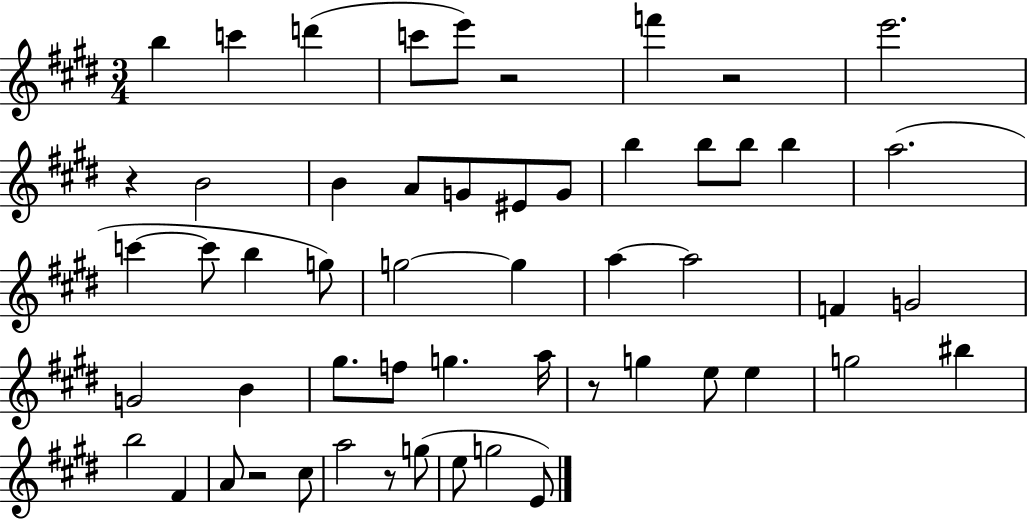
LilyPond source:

{
  \clef treble
  \numericTimeSignature
  \time 3/4
  \key e \major
  b''4 c'''4 d'''4( | c'''8 e'''8) r2 | f'''4 r2 | e'''2. | \break r4 b'2 | b'4 a'8 g'8 eis'8 g'8 | b''4 b''8 b''8 b''4 | a''2.( | \break c'''4~ c'''8 b''4 g''8) | g''2~ g''4 | a''4~ a''2 | f'4 g'2 | \break g'2 b'4 | gis''8. f''8 g''4. a''16 | r8 g''4 e''8 e''4 | g''2 bis''4 | \break b''2 fis'4 | a'8 r2 cis''8 | a''2 r8 g''8( | e''8 g''2 e'8) | \break \bar "|."
}